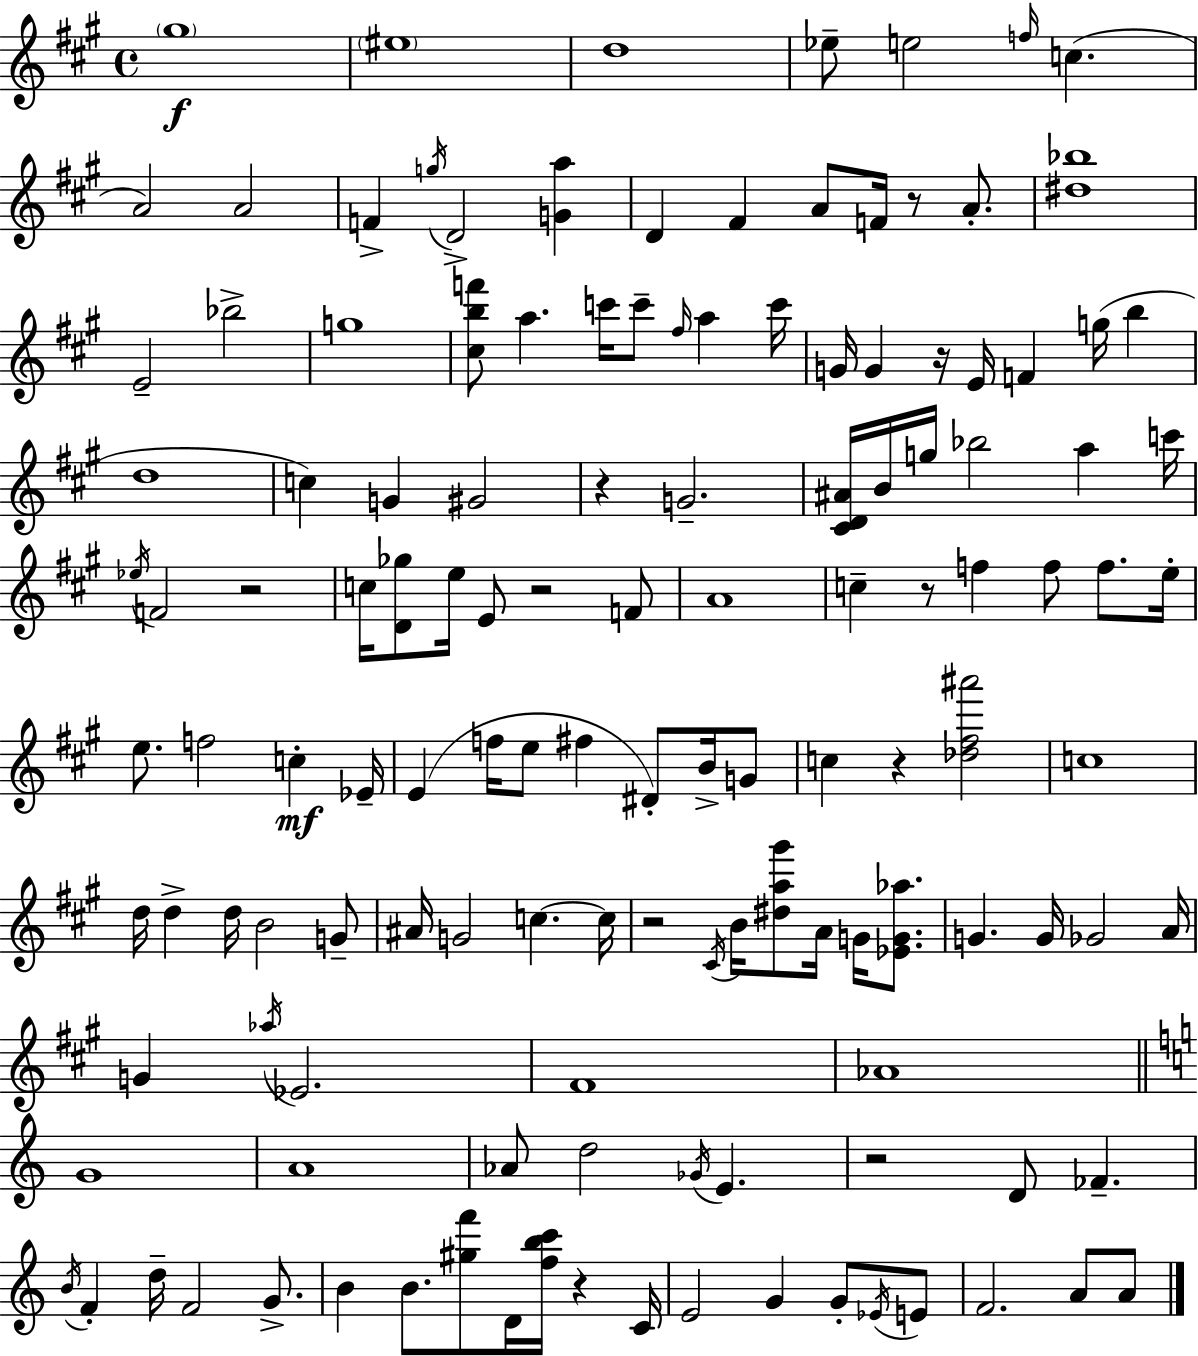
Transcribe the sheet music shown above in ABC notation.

X:1
T:
M:C
L:1/8
K:A
!f!g8 | ^e8 | d8 | !tenuto!_e =e4 {=f/2} (=c3 |
A4) A4 | !accent!=F2 {/=g/2} !accent!D4 [=Ga]2 | D2 F2 A =F/2 z .A3/2 | [^d_b]8 |
!tenuto!E4 !accent!_b4 | =g8 | [cb=f'] a3 =c'/2 !tenuto!=c' {^f/2} a2 =c'/2 | =G/2 =G2 z/2 E/2 =F2 (=g/2 b2 |
d8 | =c2) =G2 ^G4 | z2 !tenuto!=G6 | [CD^A]/2 B/2 =g/2 _b4 =a2 =c'/2 |
{/_e/2} =F4 z4 | =c/2 [D_g] e/2 E z4 =F | A8 | !tenuto!=c2 z =f2 =f =f3/2 .e/2 |
e3/2 =f4 !mf!.=c2 !tenuto!_E/2 | (E2 =f/2 e ^f2 .^D) !accent!B/2 =G | =c2 z2 [_df^a']4 | =c8 |
d/2 !accent!d2 d/2 B4 !tenuto!=G | ^A/2 =G4 =c3- =c/2 | z4 {/C/2} B/2 [^dag'] A/2 =G/2 [_E=G_a]3/2 | =G3 =G/2 _G4 A/2 |
=G2 {/_a/2} _E6 | F8 | _A8 ||
K:C
G8 | A8 | _A d4 {/_G/2} E3 | z4 D !tenuto!_F3 |
{/B/2} .F2 !tenuto!d/2 F4 !accent!G3/2 | B2 B3/2 [^gf'] D/2 [fbc']/2 z2 C/2 | E4 G2 .G {/_E/2} =E | F6 A A |]